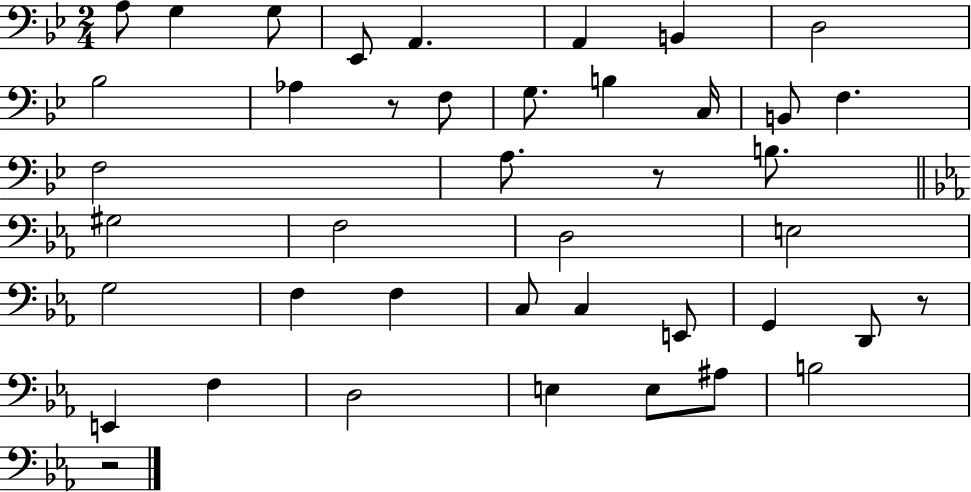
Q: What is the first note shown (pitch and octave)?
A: A3